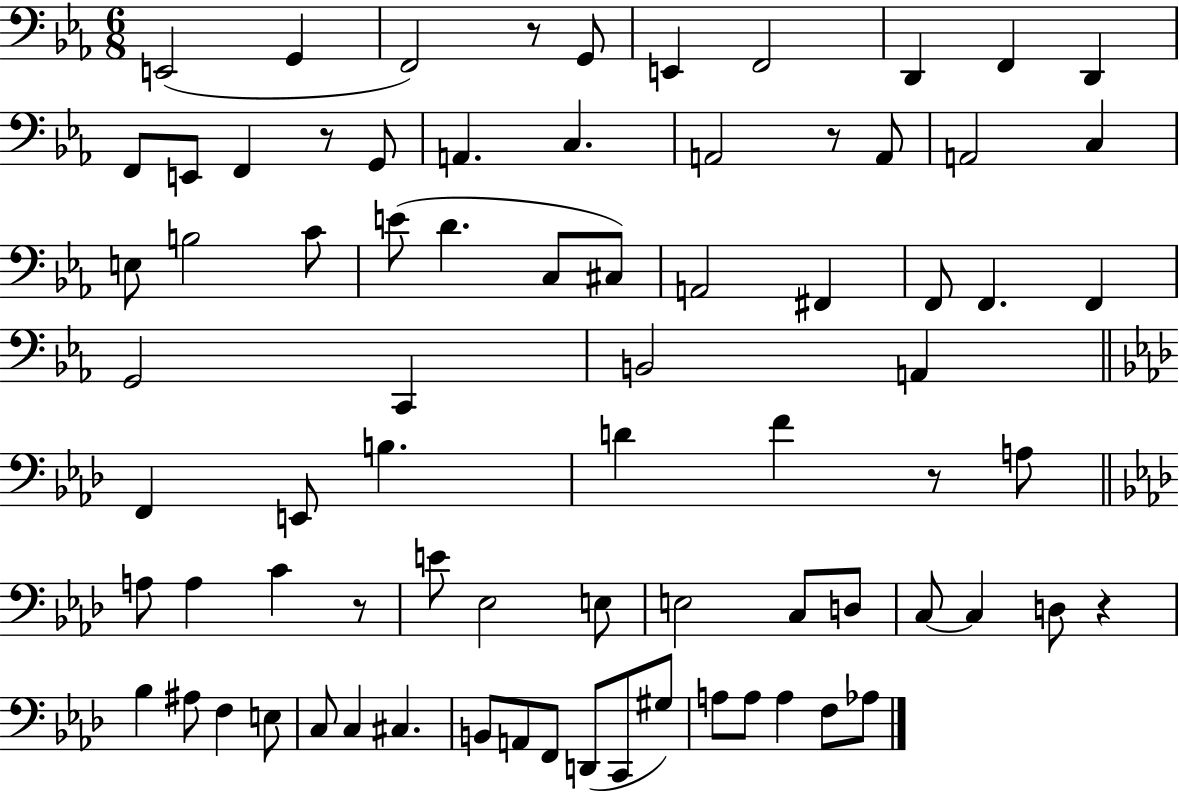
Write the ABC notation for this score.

X:1
T:
M:6/8
L:1/8
K:Eb clef=bass
(=E,,4 G,,2 | F,,4) z G,, | =E,,2 F,,4 | D,,2 F,,2 D,,2 |
F,, =E,, F,,2 z G,, | =A,,3 C,3 | =A,,4 z =A,, | =A,,4 C,2 |
=E, =B,4 C | (=E D3 C, ^C,) | =A,,4 ^F,,2 | F,, F,,3 F,,2 |
G,,4 C,,2 | =B,,4 =A,,2 ||
K:Fm clef=bass
F,,2 =E,, =B,3 | =D2 F2 z =A, ||
K:Ab clef=bass
=A, =A,2 C2 z | =E _E,4 =E, | =E,4 C, =D, | C,- C,2 =D, z2 |
B,2 ^A, F,2 =E, | C, C,2 ^C,3 | =B,, =A,, F,, (=D,, C,, ^G,) | =A, =A, =A,2 F, _A, |]